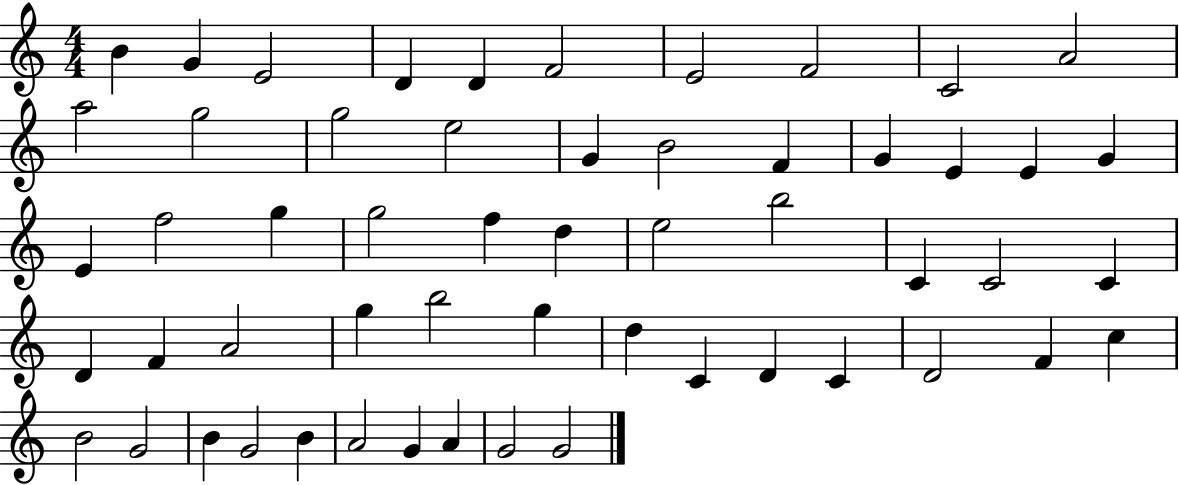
X:1
T:
M:4/4
L:1/8
K:C
B2 G2 E4 | D2 D2 F4 | E4 F4 | C4 A4 |
a4 g4 | g4 e4 | G2 B4 F2 | G2 E2 E2 G2 |
E2 f4 g2 | g4 f2 d2 | e4 b4 | C2 C4 C2 |
D2 F2 A4 | g2 b4 g2 | d2 C2 D2 C2 | D4 F2 c2 |
B4 G4 | B2 G4 B2 | A4 G2 A2 | G4 G4 |]